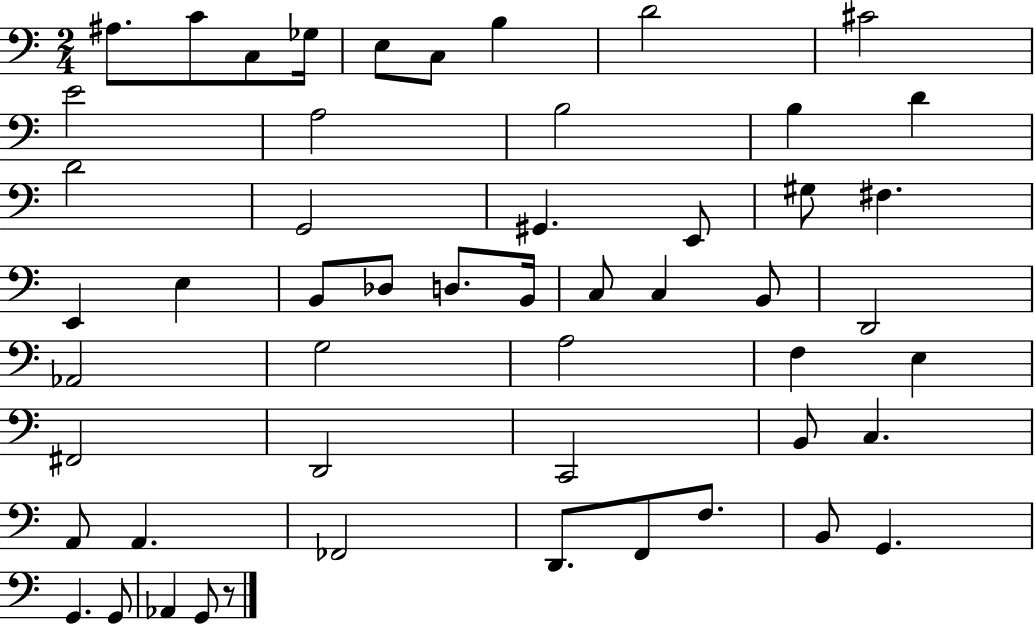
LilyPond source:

{
  \clef bass
  \numericTimeSignature
  \time 2/4
  \key c \major
  ais8. c'8 c8 ges16 | e8 c8 b4 | d'2 | cis'2 | \break e'2 | a2 | b2 | b4 d'4 | \break d'2 | g,2 | gis,4. e,8 | gis8 fis4. | \break e,4 e4 | b,8 des8 d8. b,16 | c8 c4 b,8 | d,2 | \break aes,2 | g2 | a2 | f4 e4 | \break fis,2 | d,2 | c,2 | b,8 c4. | \break a,8 a,4. | fes,2 | d,8. f,8 f8. | b,8 g,4. | \break g,4. g,8 | aes,4 g,8 r8 | \bar "|."
}